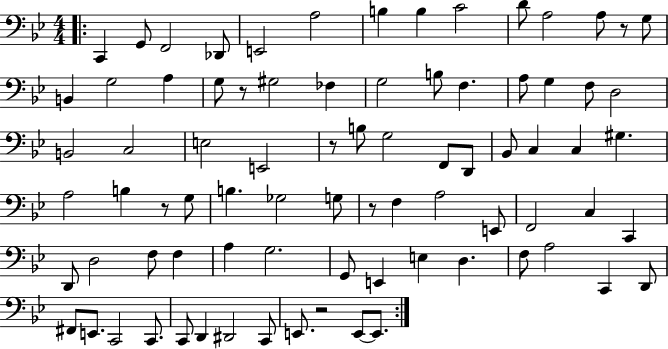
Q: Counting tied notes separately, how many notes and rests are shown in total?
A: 81